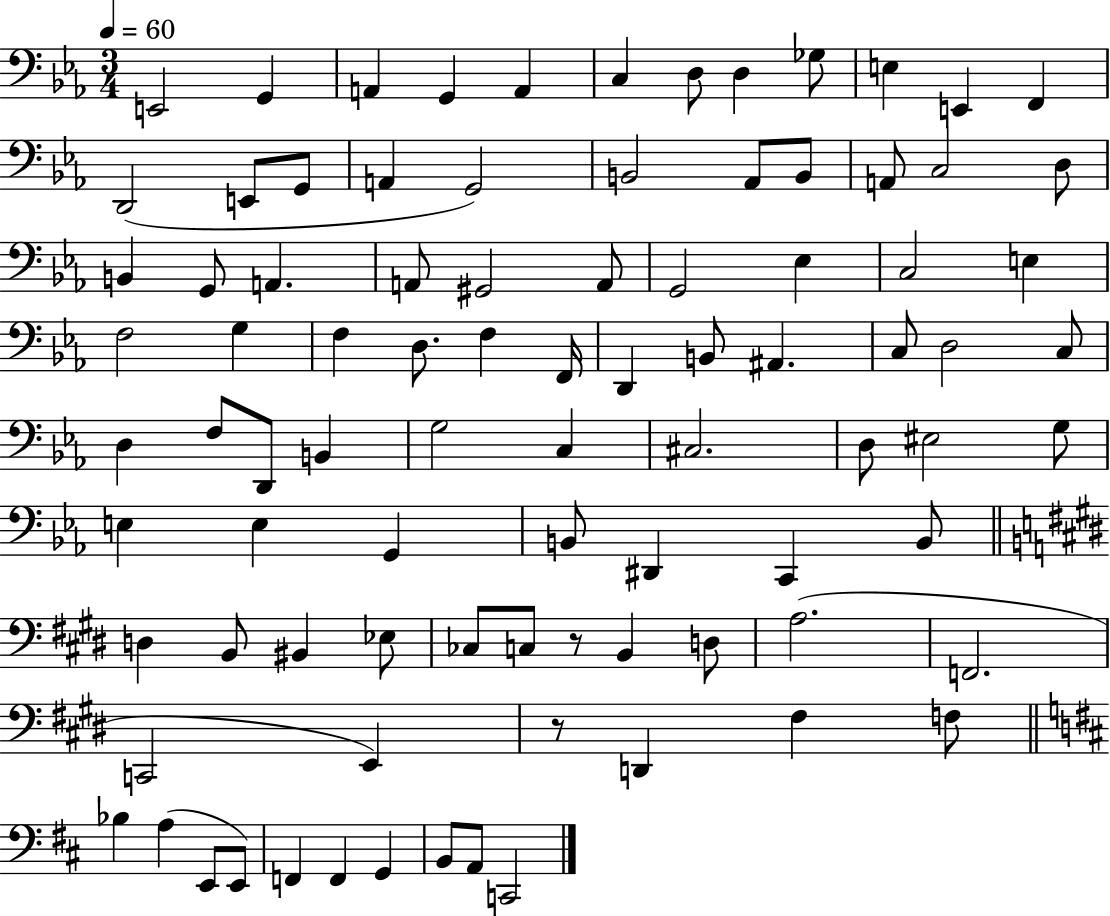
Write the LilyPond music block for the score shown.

{
  \clef bass
  \numericTimeSignature
  \time 3/4
  \key ees \major
  \tempo 4 = 60
  e,2 g,4 | a,4 g,4 a,4 | c4 d8 d4 ges8 | e4 e,4 f,4 | \break d,2( e,8 g,8 | a,4 g,2) | b,2 aes,8 b,8 | a,8 c2 d8 | \break b,4 g,8 a,4. | a,8 gis,2 a,8 | g,2 ees4 | c2 e4 | \break f2 g4 | f4 d8. f4 f,16 | d,4 b,8 ais,4. | c8 d2 c8 | \break d4 f8 d,8 b,4 | g2 c4 | cis2. | d8 eis2 g8 | \break e4 e4 g,4 | b,8 dis,4 c,4 b,8 | \bar "||" \break \key e \major d4 b,8 bis,4 ees8 | ces8 c8 r8 b,4 d8 | a2.( | f,2. | \break c,2 e,4) | r8 d,4 fis4 f8 | \bar "||" \break \key d \major bes4 a4( e,8 e,8) | f,4 f,4 g,4 | b,8 a,8 c,2 | \bar "|."
}